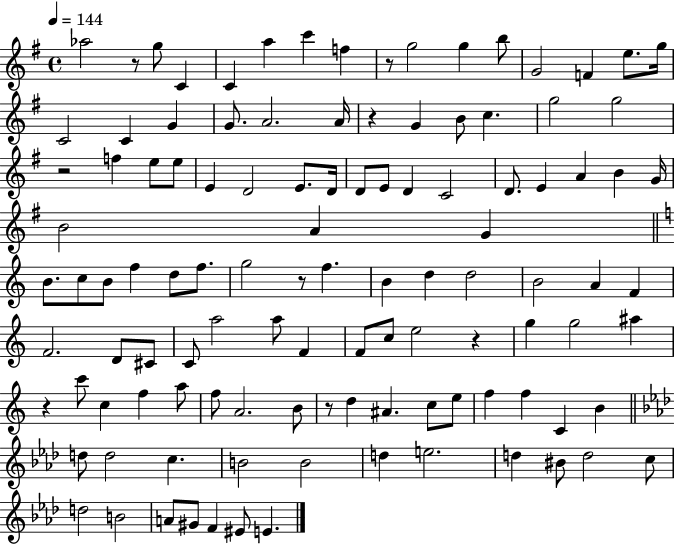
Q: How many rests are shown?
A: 8